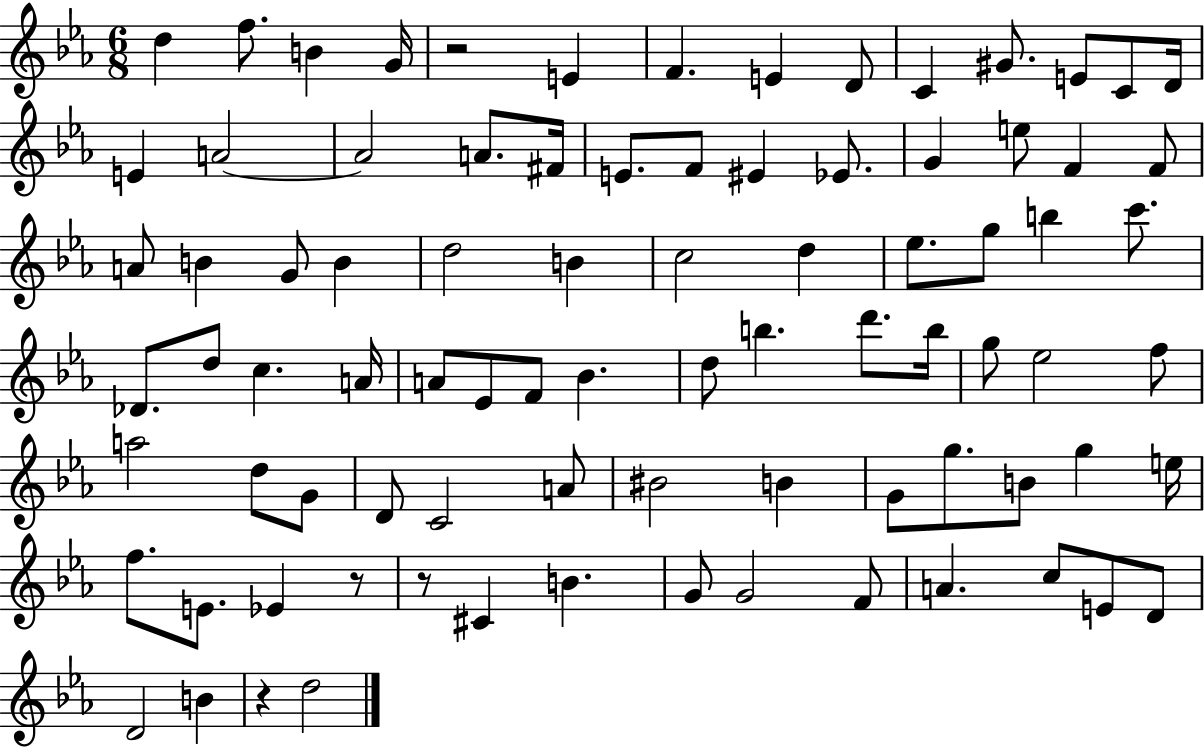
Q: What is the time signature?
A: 6/8